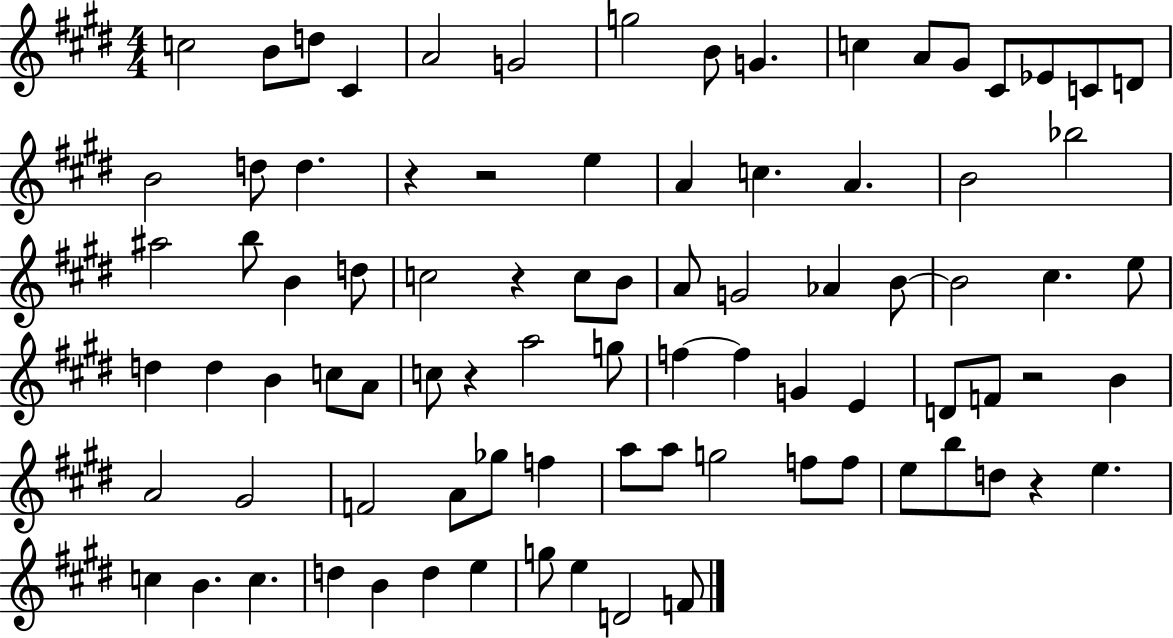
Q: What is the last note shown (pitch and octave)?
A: F4